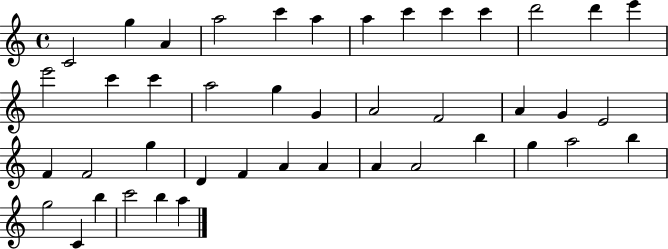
{
  \clef treble
  \time 4/4
  \defaultTimeSignature
  \key c \major
  c'2 g''4 a'4 | a''2 c'''4 a''4 | a''4 c'''4 c'''4 c'''4 | d'''2 d'''4 e'''4 | \break e'''2 c'''4 c'''4 | a''2 g''4 g'4 | a'2 f'2 | a'4 g'4 e'2 | \break f'4 f'2 g''4 | d'4 f'4 a'4 a'4 | a'4 a'2 b''4 | g''4 a''2 b''4 | \break g''2 c'4 b''4 | c'''2 b''4 a''4 | \bar "|."
}